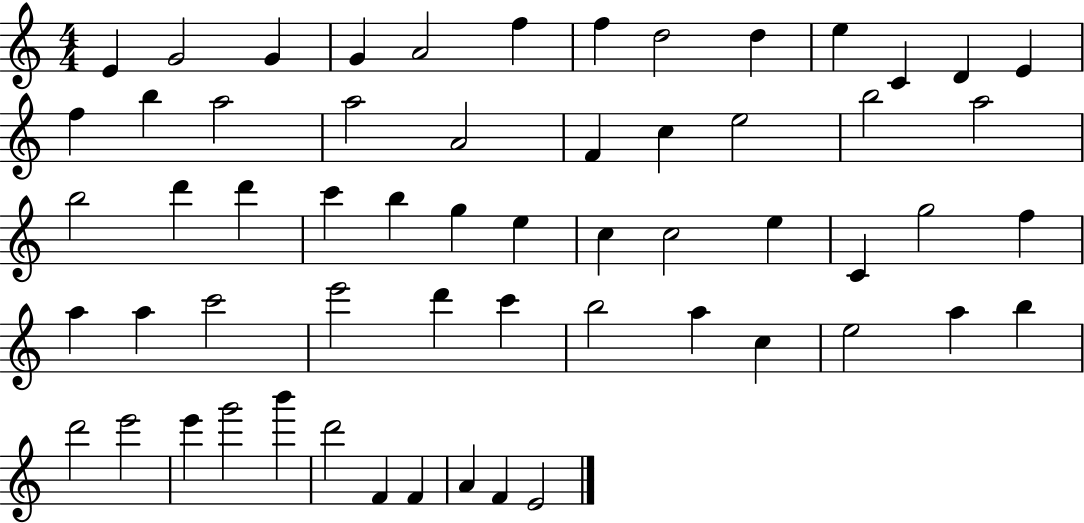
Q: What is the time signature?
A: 4/4